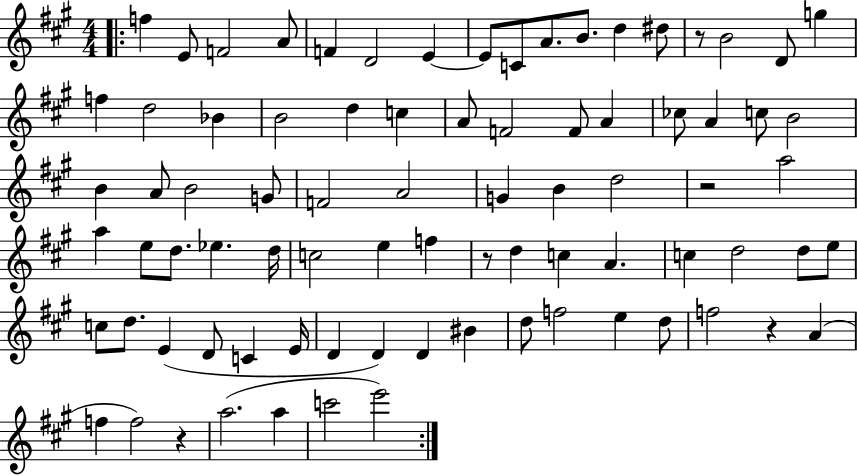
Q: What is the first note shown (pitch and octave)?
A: F5